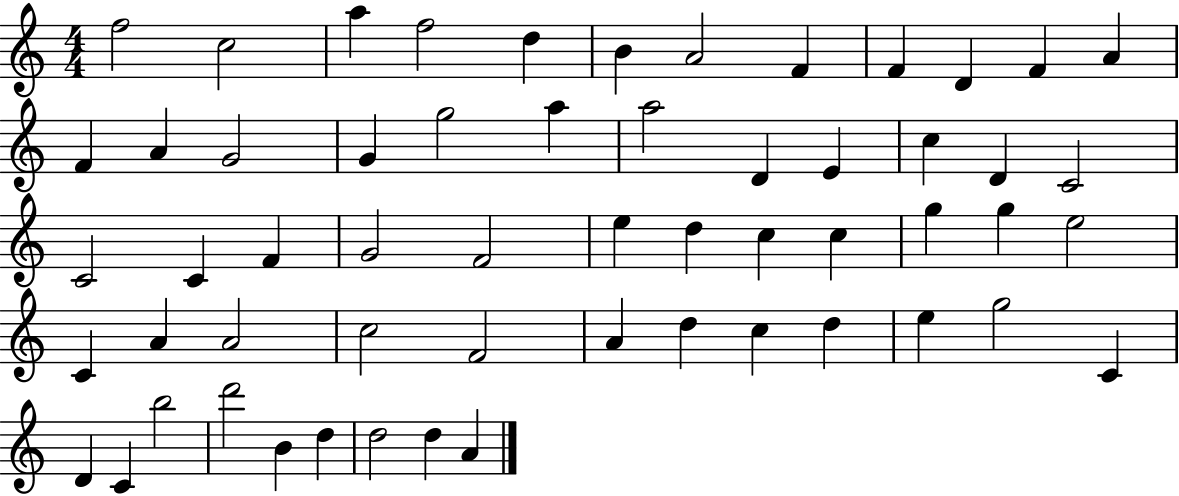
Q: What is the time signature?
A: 4/4